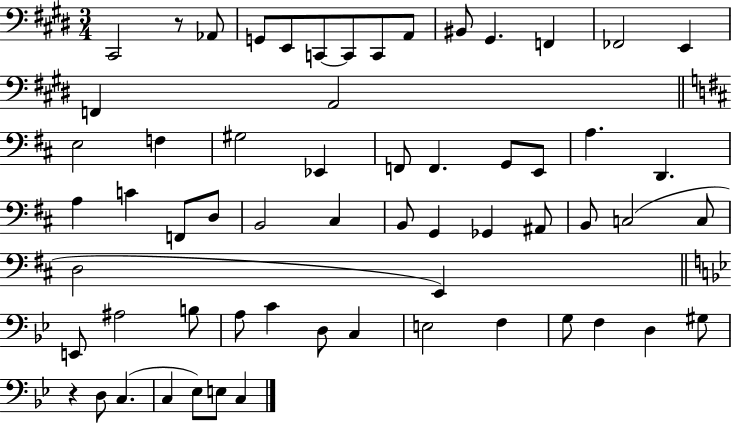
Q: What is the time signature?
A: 3/4